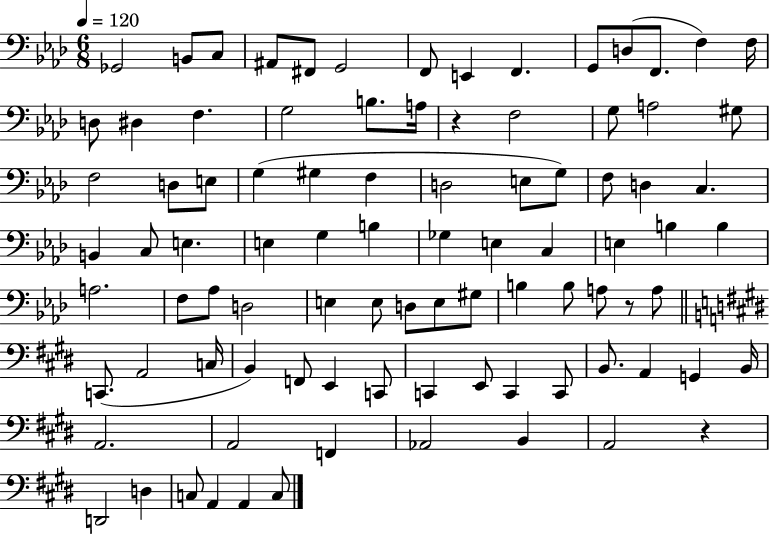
{
  \clef bass
  \numericTimeSignature
  \time 6/8
  \key aes \major
  \tempo 4 = 120
  ges,2 b,8 c8 | ais,8 fis,8 g,2 | f,8 e,4 f,4. | g,8 d8( f,8. f4) f16 | \break d8 dis4 f4. | g2 b8. a16 | r4 f2 | g8 a2 gis8 | \break f2 d8 e8 | g4( gis4 f4 | d2 e8 g8) | f8 d4 c4. | \break b,4 c8 e4. | e4 g4 b4 | ges4 e4 c4 | e4 b4 b4 | \break a2. | f8 aes8 d2 | e4 e8 d8 e8 gis8 | b4 b8 a8 r8 a8 | \break \bar "||" \break \key e \major c,8.( a,2 c16 | b,4) f,8 e,4 c,8 | c,4 e,8 c,4 c,8 | b,8. a,4 g,4 b,16 | \break a,2. | a,2 f,4 | aes,2 b,4 | a,2 r4 | \break d,2 d4 | c8 a,4 a,4 c8 | \bar "|."
}